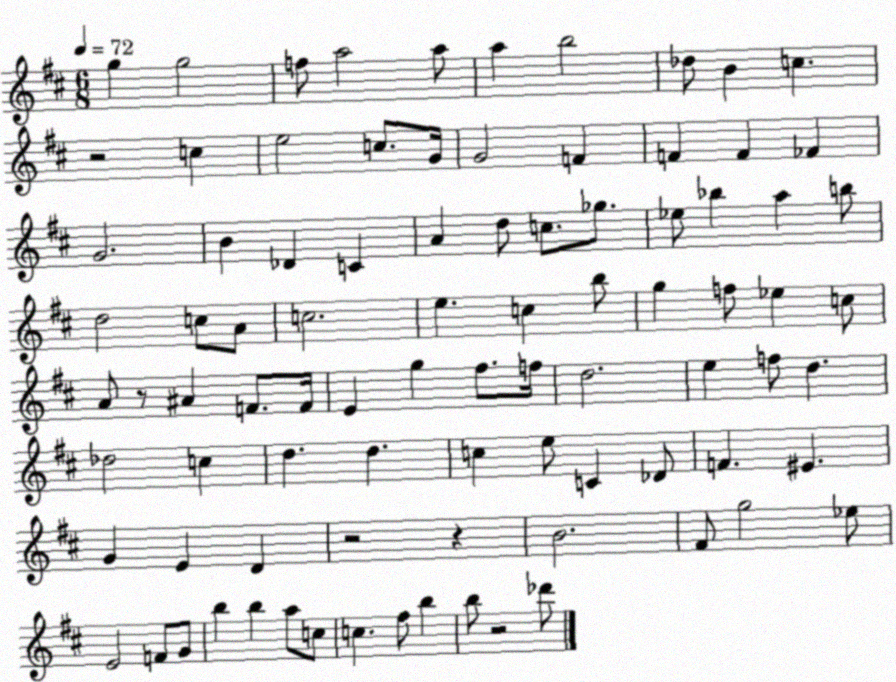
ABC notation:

X:1
T:
M:6/8
L:1/8
Q:1/4=72
K:D
g2 g4 | =f a4 a | a2 b4 | _d B2 =c3 |
z4 =c2 | e4 =c3/2 G/2 | G4 =F2 | =F2 =F2 _F2 |
G6 | B2 _D2 =C2 | A2 d =c3/2 _g3/2 | _e _b2 a2 =b |
d4 =c A | =c6 | e3 =c2 b | g2 =f _e2 =c |
A z ^A2 =F3/2 =F/2 | E2 g2 f3/2 =f/2 | d6 | e2 =f d3 |
_d4 =c2 | d3 d3 | =c2 e =C2 _D | =F3 ^E3 |
G2 E2 D2 | z4 z2 | B6 | F g4 _e |
E4 =F G | b2 b2 a =c | =c3 f b2 | b z4 _d' |]